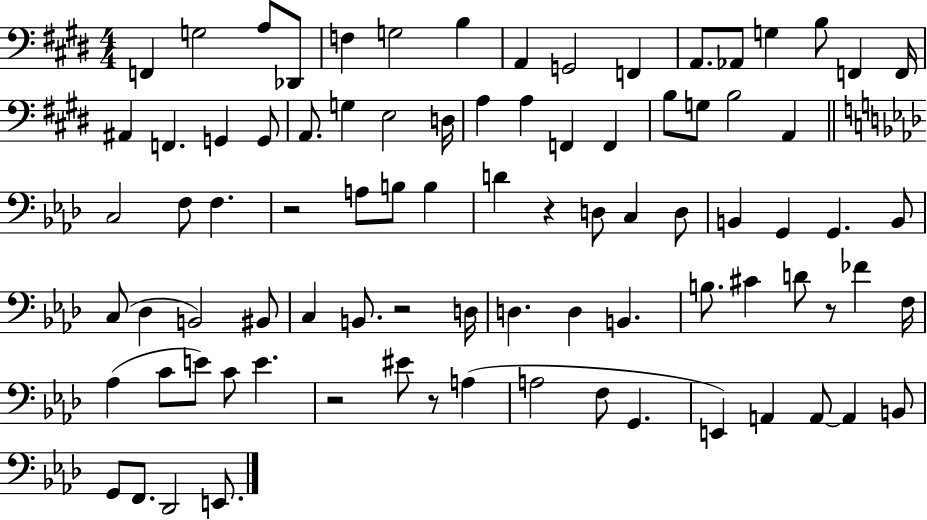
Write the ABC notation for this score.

X:1
T:
M:4/4
L:1/8
K:E clef=bass
=F,,2 =G,4 A, _D,, | =F,2 =G,4 B,2 | A,,2 =G,,4 =F,,2 | A,,3/2 _A,, =G,2 B, =F,,2 =F,,/2 |
^A,,2 =F,,3 =G,,2 =G,, | A,,3/2 =G,2 E,4 =D,/2 | A,2 A,2 =F,,2 =F,,2 | B, =G, B,4 A,,2 ||
K:Ab clef=bass
C,4 F, F,3 | z4 =A, =B, =B,2 | =D2 z2 =D, C,2 =D, | =B,,2 G,,2 G,,3 =B,, |
(C, D,2 =B,,4) ^B,, | C,2 =B,,3/2 z4 =D,/2 | =D,3 =D,2 =B,,3 | =B,3/2 ^C2 =D z _F2 =F,/2 |
(A,2 C =E) C =E3 | z4 ^E z (=A,2 | =A,4 F, G,,3 | =E,,2) =A,,2 =A,,- =A,,2 =B,, |
G,, F,,3/2 D,,4 =E,,3/2 |]